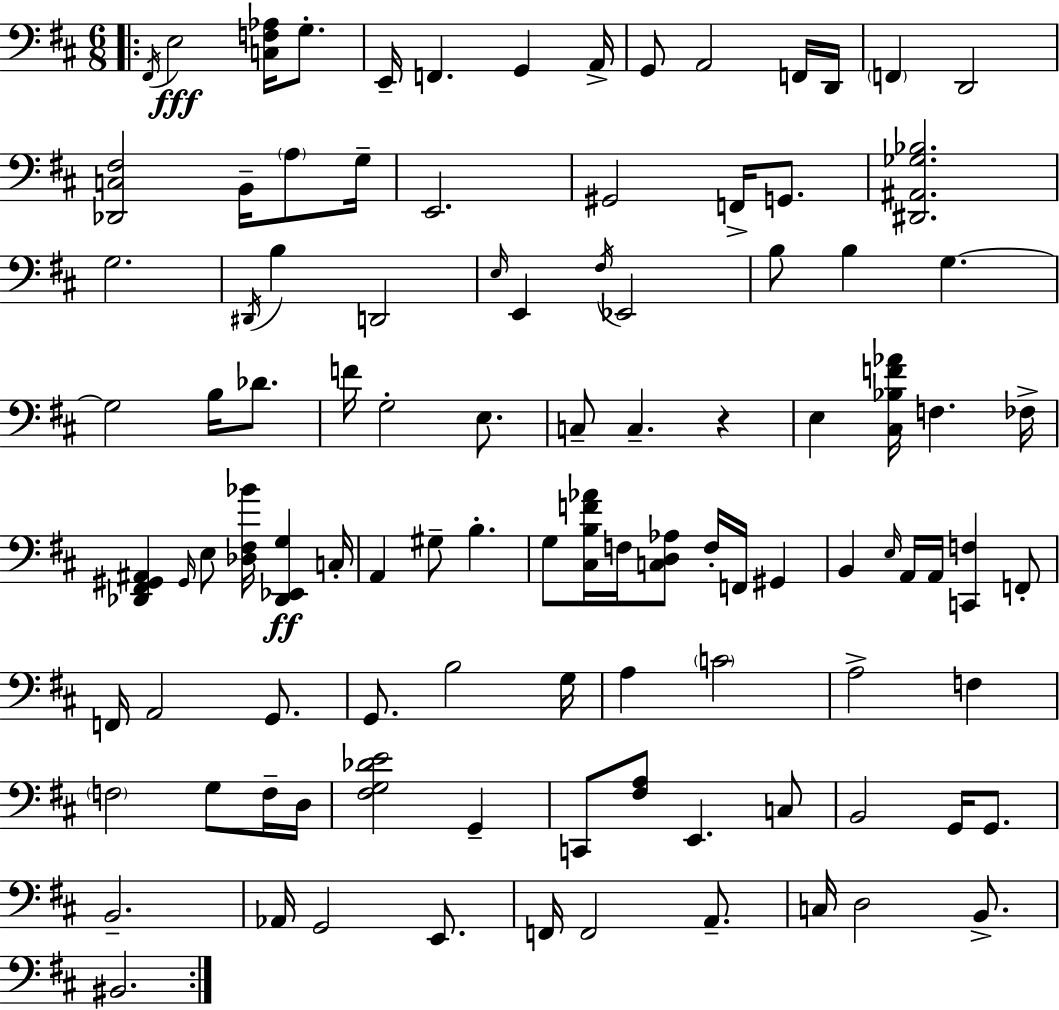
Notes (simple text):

{F#2/s} E3/h [C3,F3,Ab3]/s G3/e. E2/s F2/q. G2/q A2/s G2/e A2/h F2/s D2/s F2/q D2/h [Db2,C3,F#3]/h B2/s A3/e G3/s E2/h. G#2/h F2/s G2/e. [D#2,A#2,Gb3,Bb3]/h. G3/h. {D#2/s} B3/q D2/h {E3/s} E2/q {F#3/s} Eb2/h B3/e B3/q G3/q. G3/h B3/s Db4/e. F4/s G3/h E3/e. C3/e C3/q. R/q E3/q [C#3,Bb3,F4,Ab4]/s F3/q. Fb3/s [Db2,F#2,G#2,A#2]/q {G#2/s} E3/e [Db3,F#3,Bb4]/s [Db2,Eb2,G3]/q C3/s A2/q G#3/e B3/q. G3/e [C#3,B3,F4,Ab4]/s F3/s [C3,D3,Ab3]/e F3/s F2/s G#2/q B2/q {E3/s} A2/s A2/s [C2,F3]/q F2/e F2/s A2/h G2/e. G2/e. B3/h G3/s A3/q C4/h A3/h F3/q F3/h G3/e F3/s D3/s [F#3,G3,Db4,E4]/h G2/q C2/e [F#3,A3]/e E2/q. C3/e B2/h G2/s G2/e. B2/h. Ab2/s G2/h E2/e. F2/s F2/h A2/e. C3/s D3/h B2/e. B#2/h.